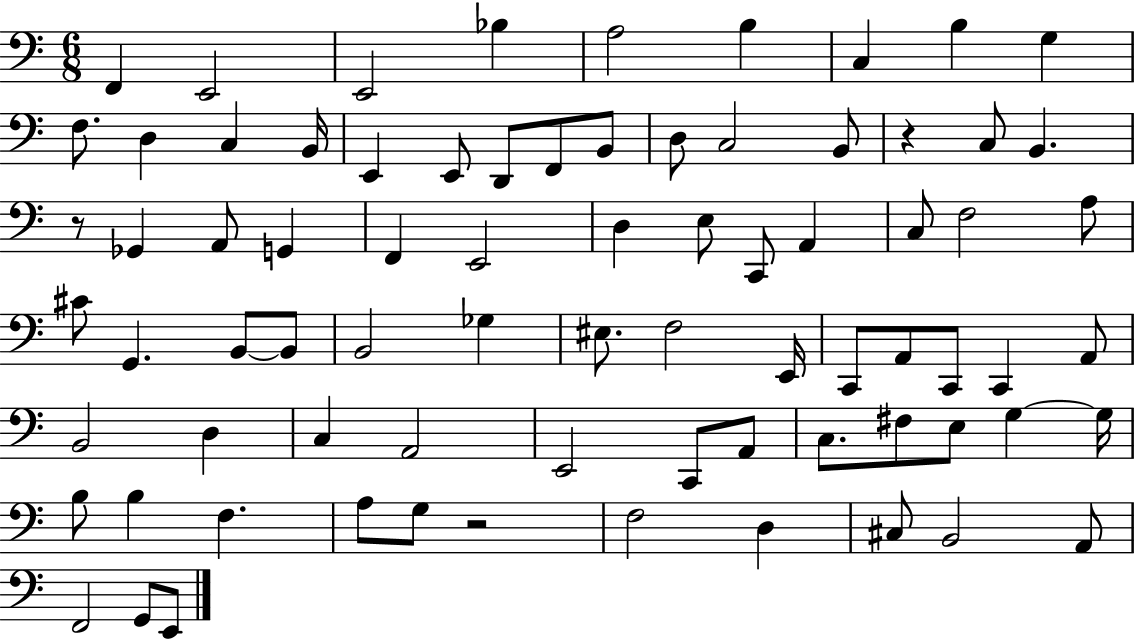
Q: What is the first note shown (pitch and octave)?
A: F2